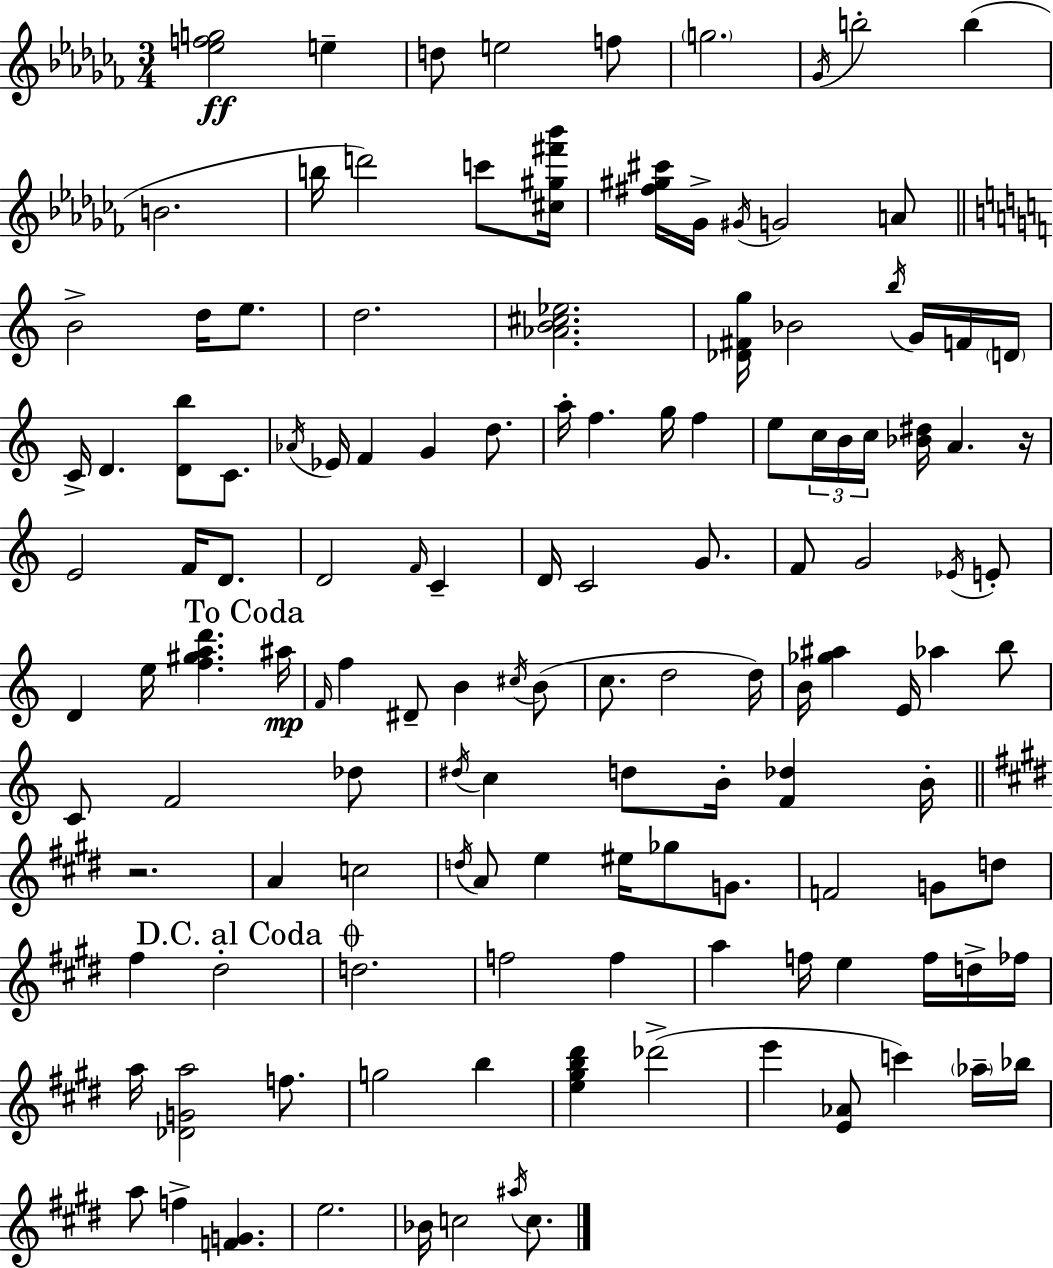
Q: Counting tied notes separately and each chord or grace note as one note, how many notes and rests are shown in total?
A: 133